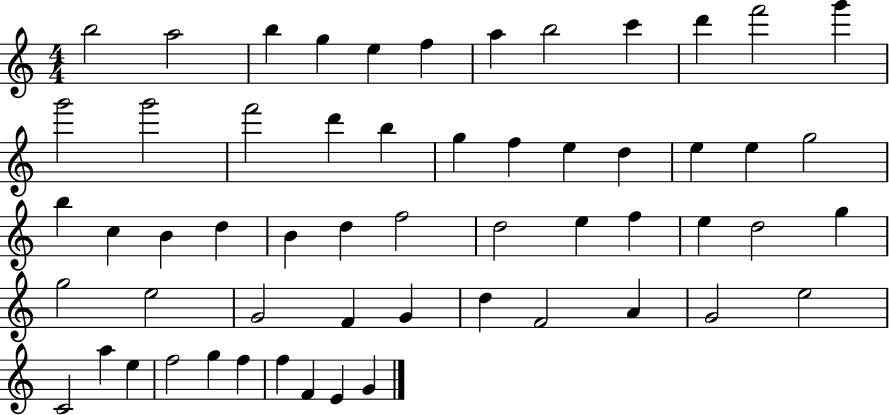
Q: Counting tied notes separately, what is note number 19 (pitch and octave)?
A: F5